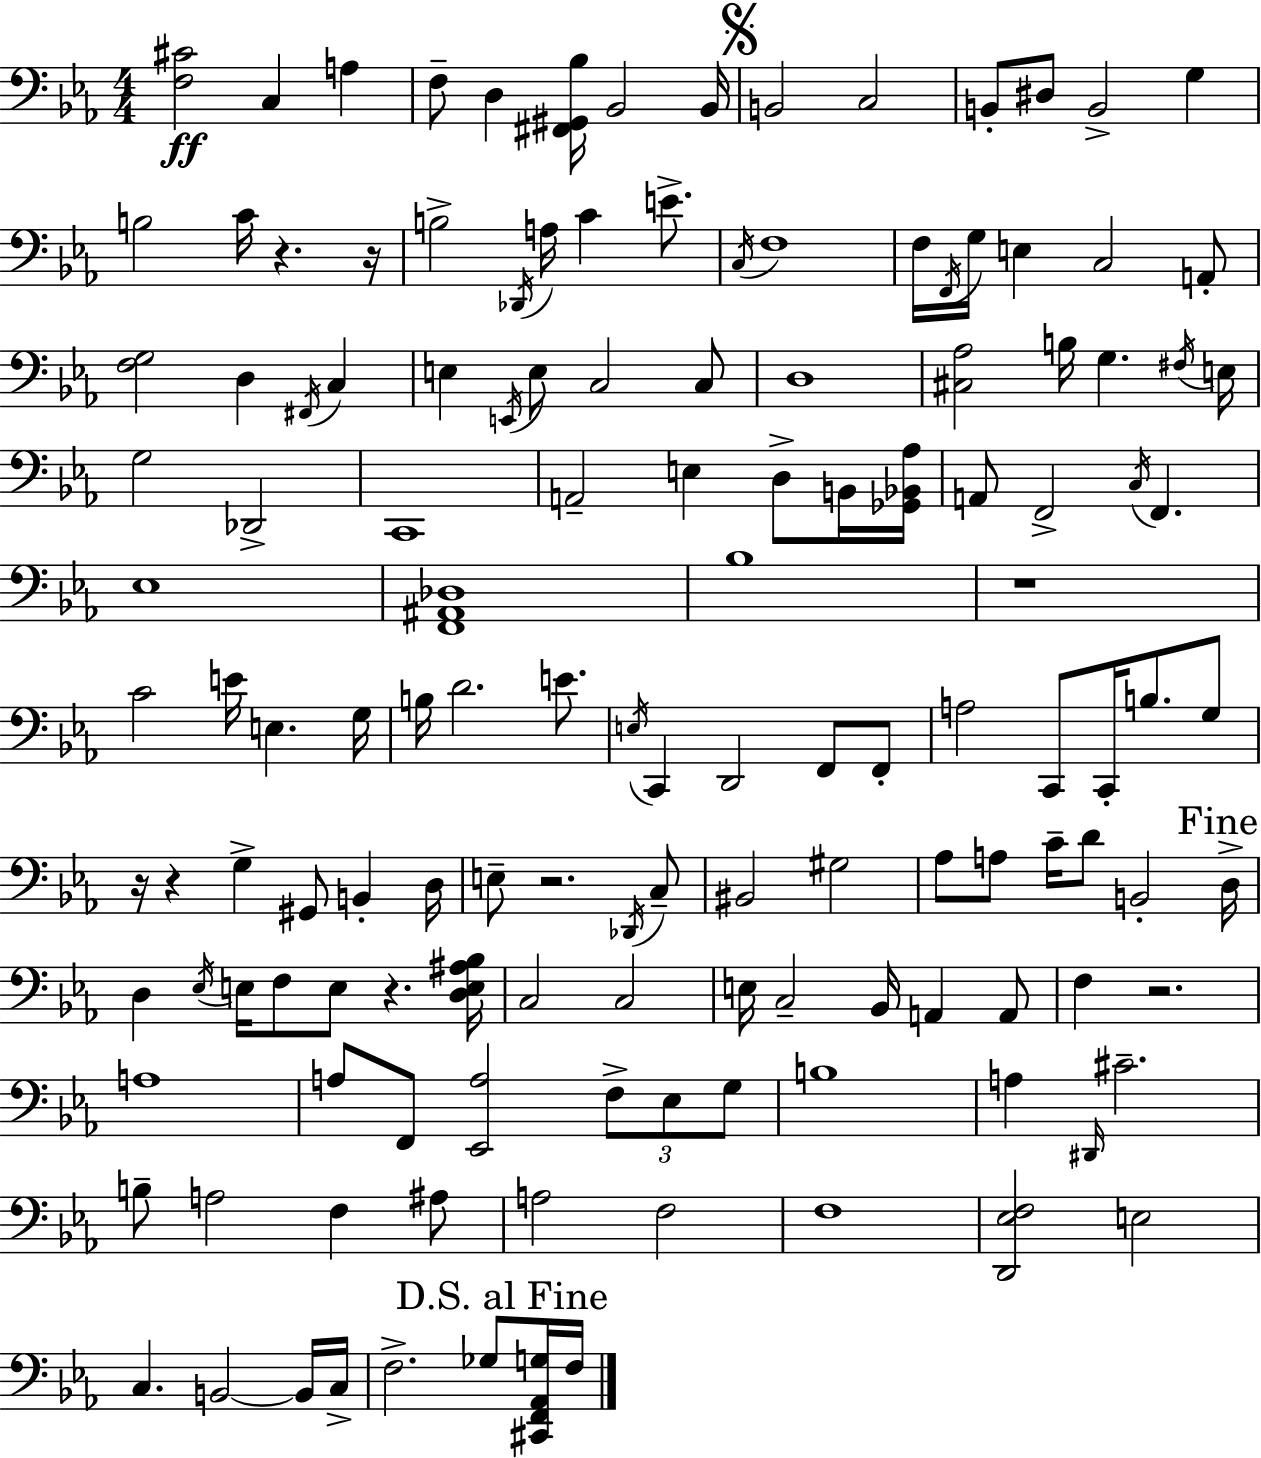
[F3,C#4]/h C3/q A3/q F3/e D3/q [F#2,G#2,Bb3]/s Bb2/h Bb2/s B2/h C3/h B2/e D#3/e B2/h G3/q B3/h C4/s R/q. R/s B3/h {Db2/s} A3/s C4/q E4/e. {C3/s} F3/w F3/s {F2/s} G3/s E3/q C3/h A2/e [F3,G3]/h D3/q {F#2/s} C3/q E3/q {E2/s} E3/e C3/h C3/e D3/w [C#3,Ab3]/h B3/s G3/q. {F#3/s} E3/s G3/h Db2/h C2/w A2/h E3/q D3/e B2/s [Gb2,Bb2,Ab3]/s A2/e F2/h {C3/s} F2/q. Eb3/w [F2,A#2,Db3]/w Bb3/w R/w C4/h E4/s E3/q. G3/s B3/s D4/h. E4/e. {E3/s} C2/q D2/h F2/e F2/e A3/h C2/e C2/s B3/e. G3/e R/s R/q G3/q G#2/e B2/q D3/s E3/e R/h. {Db2/s} C3/e B#2/h G#3/h Ab3/e A3/e C4/s D4/e B2/h D3/s D3/q {Eb3/s} E3/s F3/e E3/e R/q. [D3,E3,A#3,Bb3]/s C3/h C3/h E3/s C3/h Bb2/s A2/q A2/e F3/q R/h. A3/w A3/e F2/e [Eb2,A3]/h 3(F3/e Eb3/e G3/e) B3/w A3/q {D#2/s} C#4/h. B3/e A3/h F3/q A#3/e A3/h F3/h F3/w [D2,Eb3,F3]/h E3/h C3/q. B2/h B2/s C3/s F3/h. Gb3/e [C#2,F2,Ab2,G3]/s F3/s